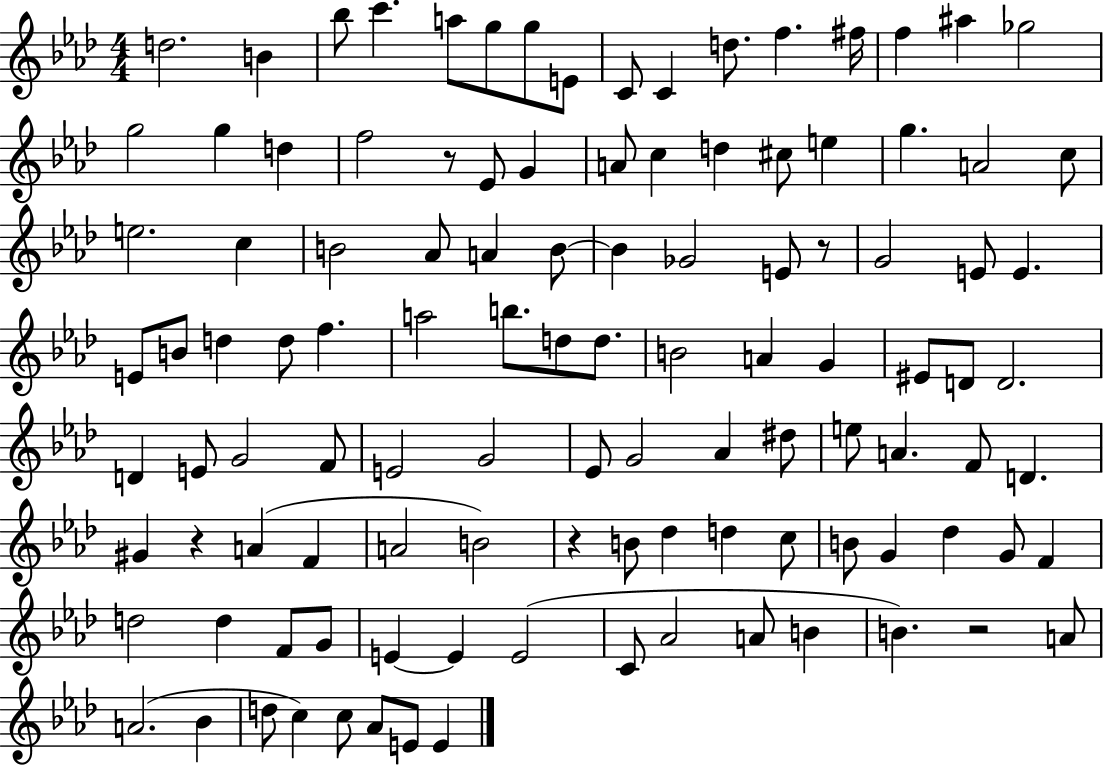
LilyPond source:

{
  \clef treble
  \numericTimeSignature
  \time 4/4
  \key aes \major
  d''2. b'4 | bes''8 c'''4. a''8 g''8 g''8 e'8 | c'8 c'4 d''8. f''4. fis''16 | f''4 ais''4 ges''2 | \break g''2 g''4 d''4 | f''2 r8 ees'8 g'4 | a'8 c''4 d''4 cis''8 e''4 | g''4. a'2 c''8 | \break e''2. c''4 | b'2 aes'8 a'4 b'8~ | b'4 ges'2 e'8 r8 | g'2 e'8 e'4. | \break e'8 b'8 d''4 d''8 f''4. | a''2 b''8. d''8 d''8. | b'2 a'4 g'4 | eis'8 d'8 d'2. | \break d'4 e'8 g'2 f'8 | e'2 g'2 | ees'8 g'2 aes'4 dis''8 | e''8 a'4. f'8 d'4. | \break gis'4 r4 a'4( f'4 | a'2 b'2) | r4 b'8 des''4 d''4 c''8 | b'8 g'4 des''4 g'8 f'4 | \break d''2 d''4 f'8 g'8 | e'4~ e'4 e'2( | c'8 aes'2 a'8 b'4 | b'4.) r2 a'8 | \break a'2.( bes'4 | d''8 c''4) c''8 aes'8 e'8 e'4 | \bar "|."
}